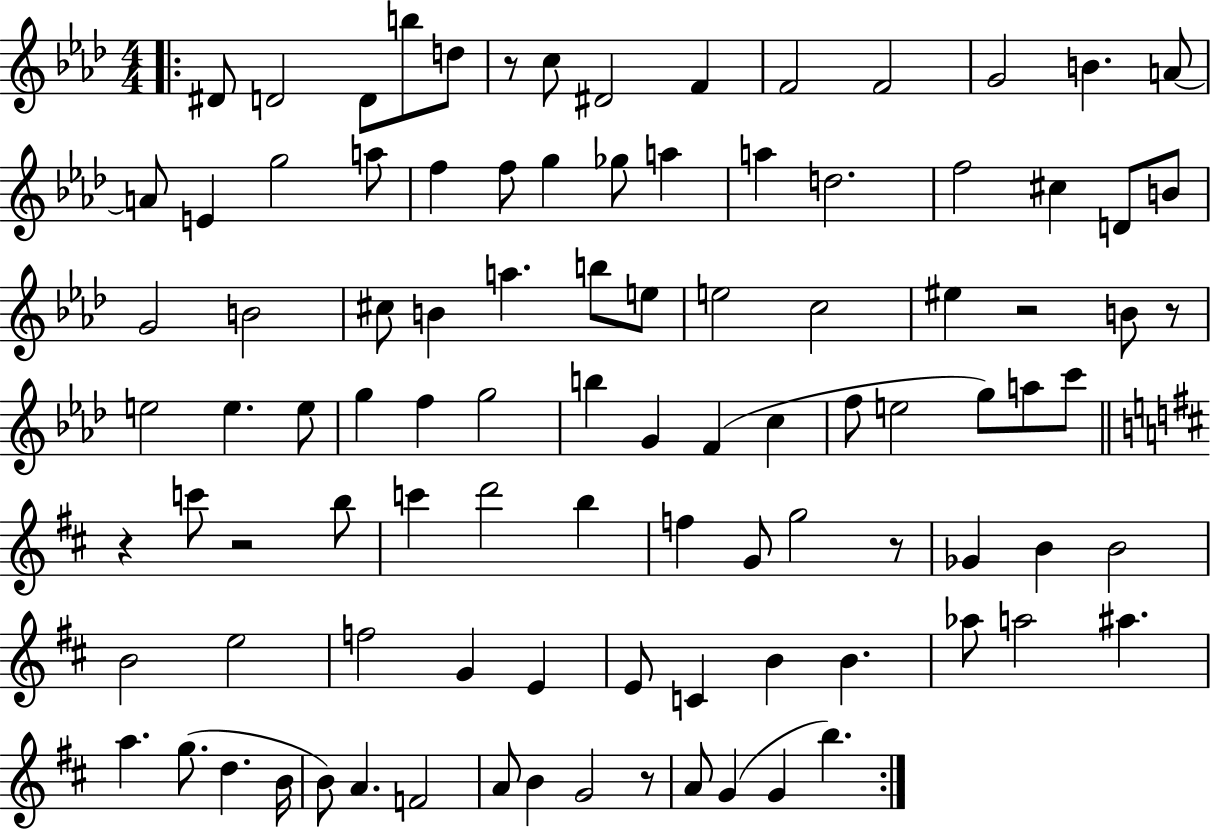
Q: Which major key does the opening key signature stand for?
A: Ab major